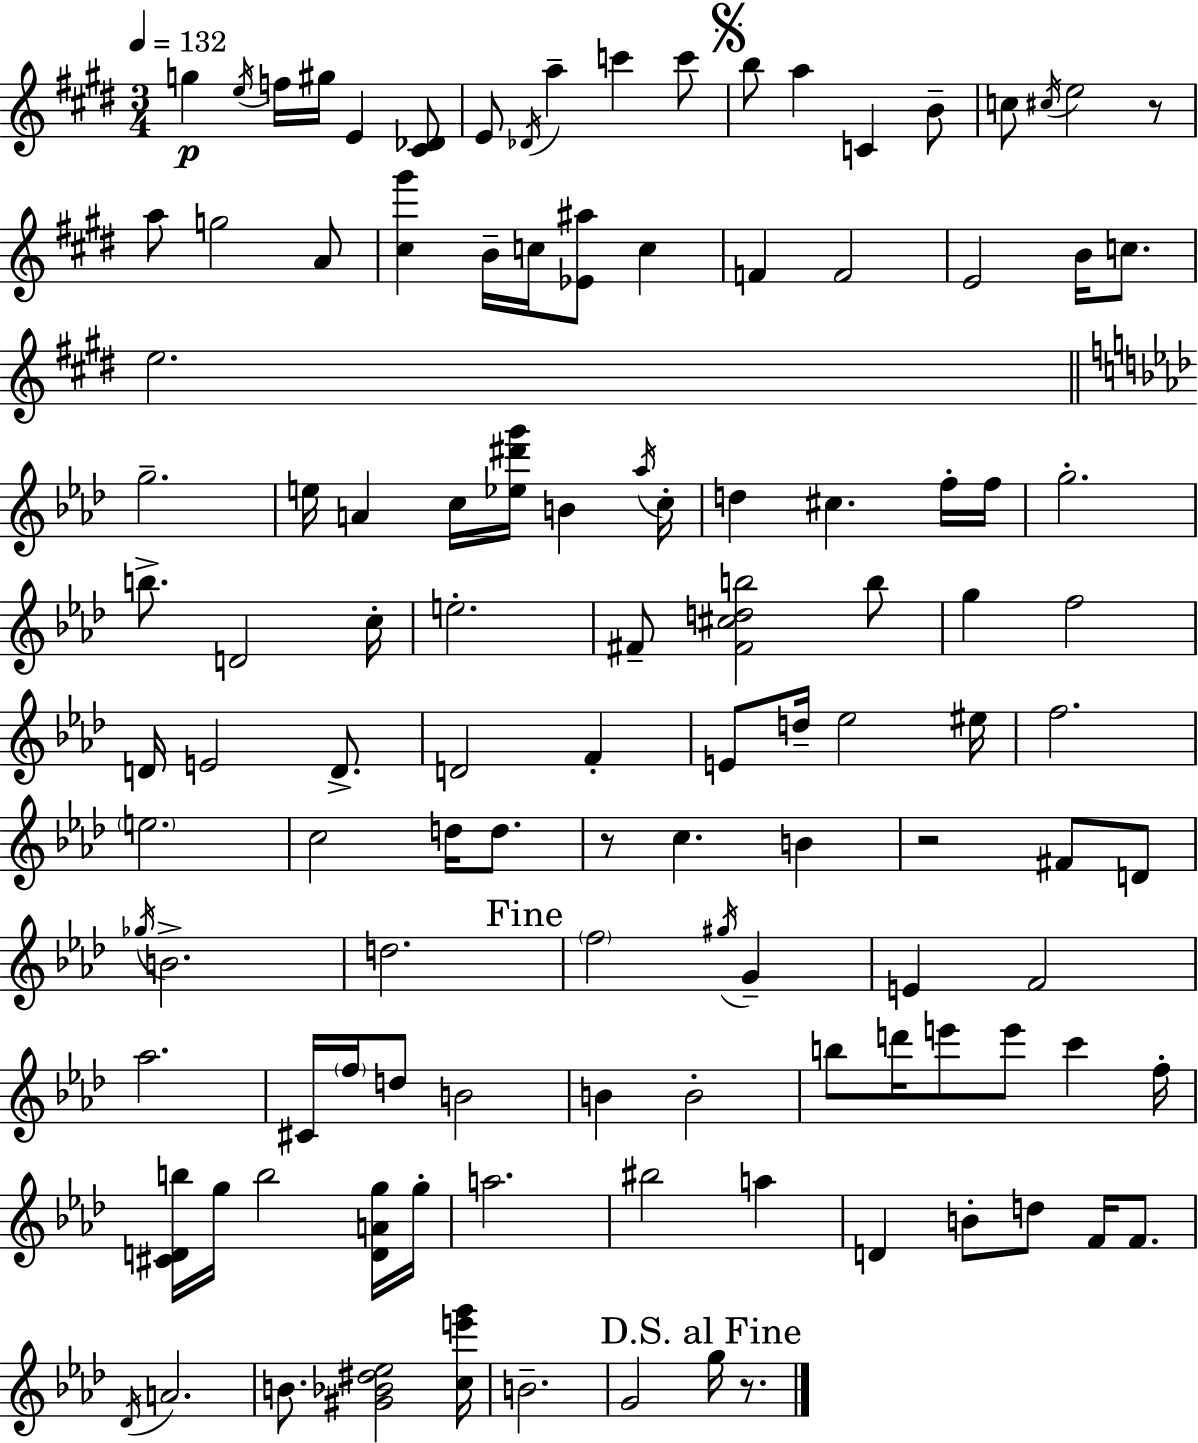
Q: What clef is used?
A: treble